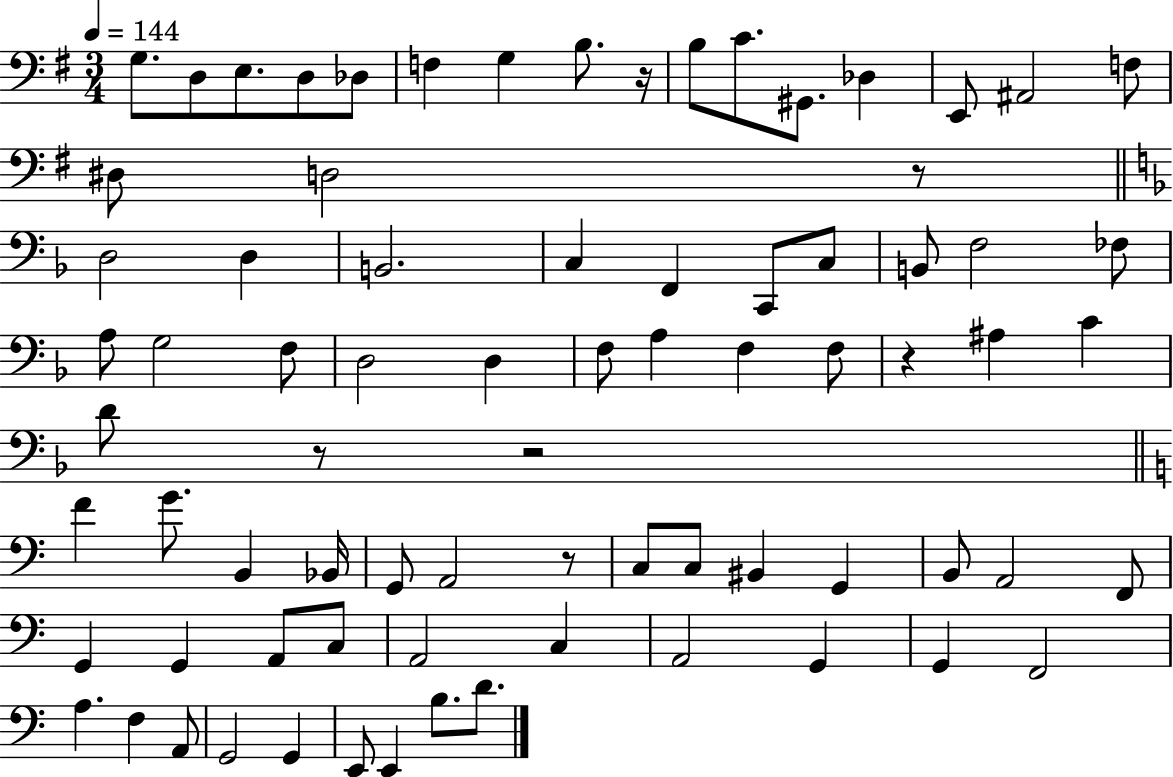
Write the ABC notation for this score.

X:1
T:
M:3/4
L:1/8
Q:1/4=144
K:G clef=bass
G,3/2 D, E,3/2 D, _D, | =F,2 G,2 B,3/2 z/2 | B, C3/2 ^G,,3/2 _D,2 | E,, ^A,,4 =F, |
^D, =D,4 z ||
K:F clef=bass
D,4 D,2 | =B,,6 | C,2 F,,2 C,, C, | =B,, F,4 _F, |
A, G,4 F, | D,4 D,2 | F, A,2 F,2 F, | z2 ^A,2 C2 |
D z z4 ||
K:Am clef=bass
F2 G3/2 B,,2 _B,,/2 | G,, A,,4 z | C, C, ^B,,2 G,,2 | B,, A,,4 F,, |
G,,2 G,,2 A,, C, | A,,4 C,2 | A,,4 G,,2 | G,,2 F,,4 |
A,3 F,2 A,, | G,,4 G,,2 | E,, E,,2 B,3/2 D3/2 |]